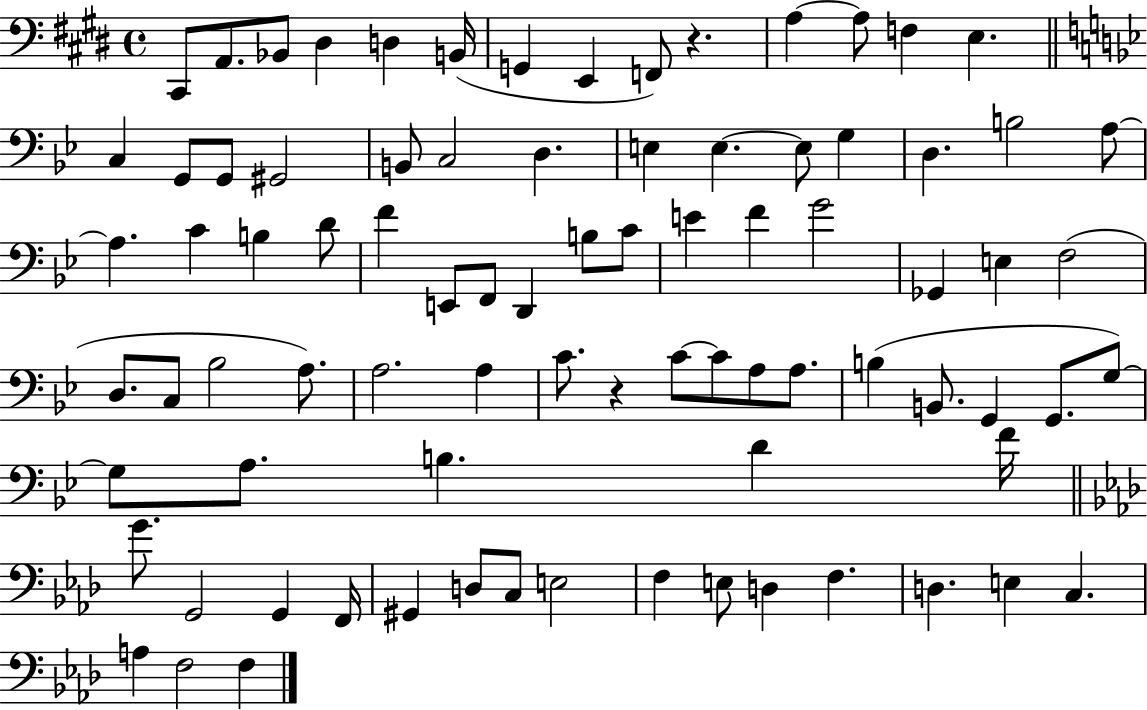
X:1
T:
M:C
L:1/8
K:E clef=bass
C,, A,,3/2 _B,, D,2 =D,2 (=B,,/2 | =G,,2 E,,2 =F,,) z3 | A,2- A, =F,2 E,3 ||
K:Bb clef=bass
C,2 G,, G,, ^G,,4 | =B,, C,4 D,3 | =E,2 =E,3- =E, G,2 | D,3 =B,4 A,- |
A,3 C2 =B,2 D | F2 =E,, F,, D,,2 =B, C | =E2 F2 G4 | _G,,2 =E,2 (F,4 |
D,3/2 C, B,4 A,3/2) | A,6 A,2 | C3/2 z2 C- C A, A,3/2 | (=B,2 =B,,3/2 G,,2 G,,3/2 G,-) |
G, A,3/2 =B,3 D2 F/2 ||
K:Ab clef=bass
G3/2 G,,4 G,,2 F,,/2 | ^G,,2 =D, C, =E,4 | F,2 =E, =D,2 F,3 | =D,3 =E,2 C,3 |
=A,2 F,4 F,2 |]